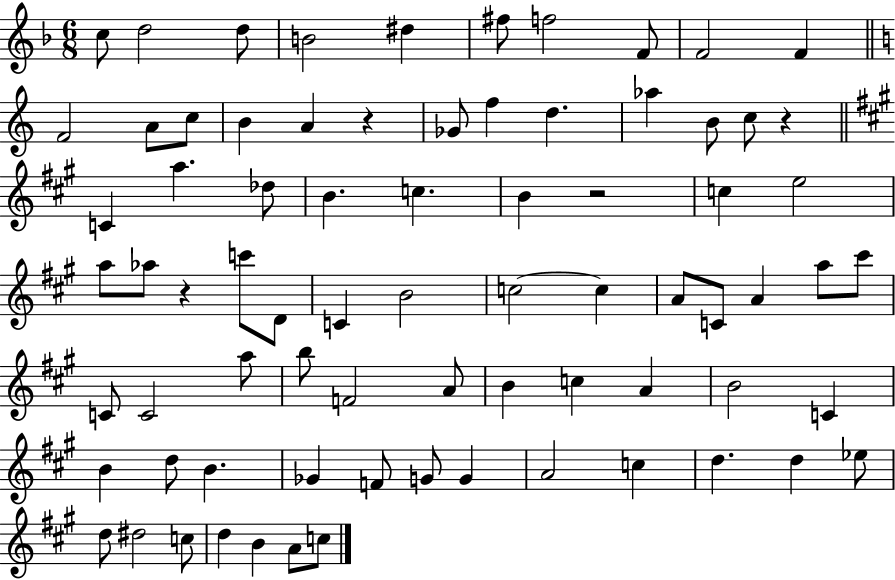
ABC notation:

X:1
T:
M:6/8
L:1/8
K:F
c d4 d | =B4 ^d2 | ^f =f4 =F | F4 F2 ||
K:Am
F4 A c | B2 A2 z2 | _G f2 d3 | _a2 B c z2 ||
K:A
=C2 a3 _d | B3 =c3 | B2 z4 | =c2 e4 |
a _a z2 =c' D | =C2 B4 | =c4- =c2 | A =C A2 a ^c' |
=C =C4 a | b =F4 A | B2 =c2 A2 | B4 =C2 |
B2 d B3 | _G2 =F =G =G2 | A4 =c2 | d3 d2 _e |
d ^d4 =c | d2 B2 A =c |]